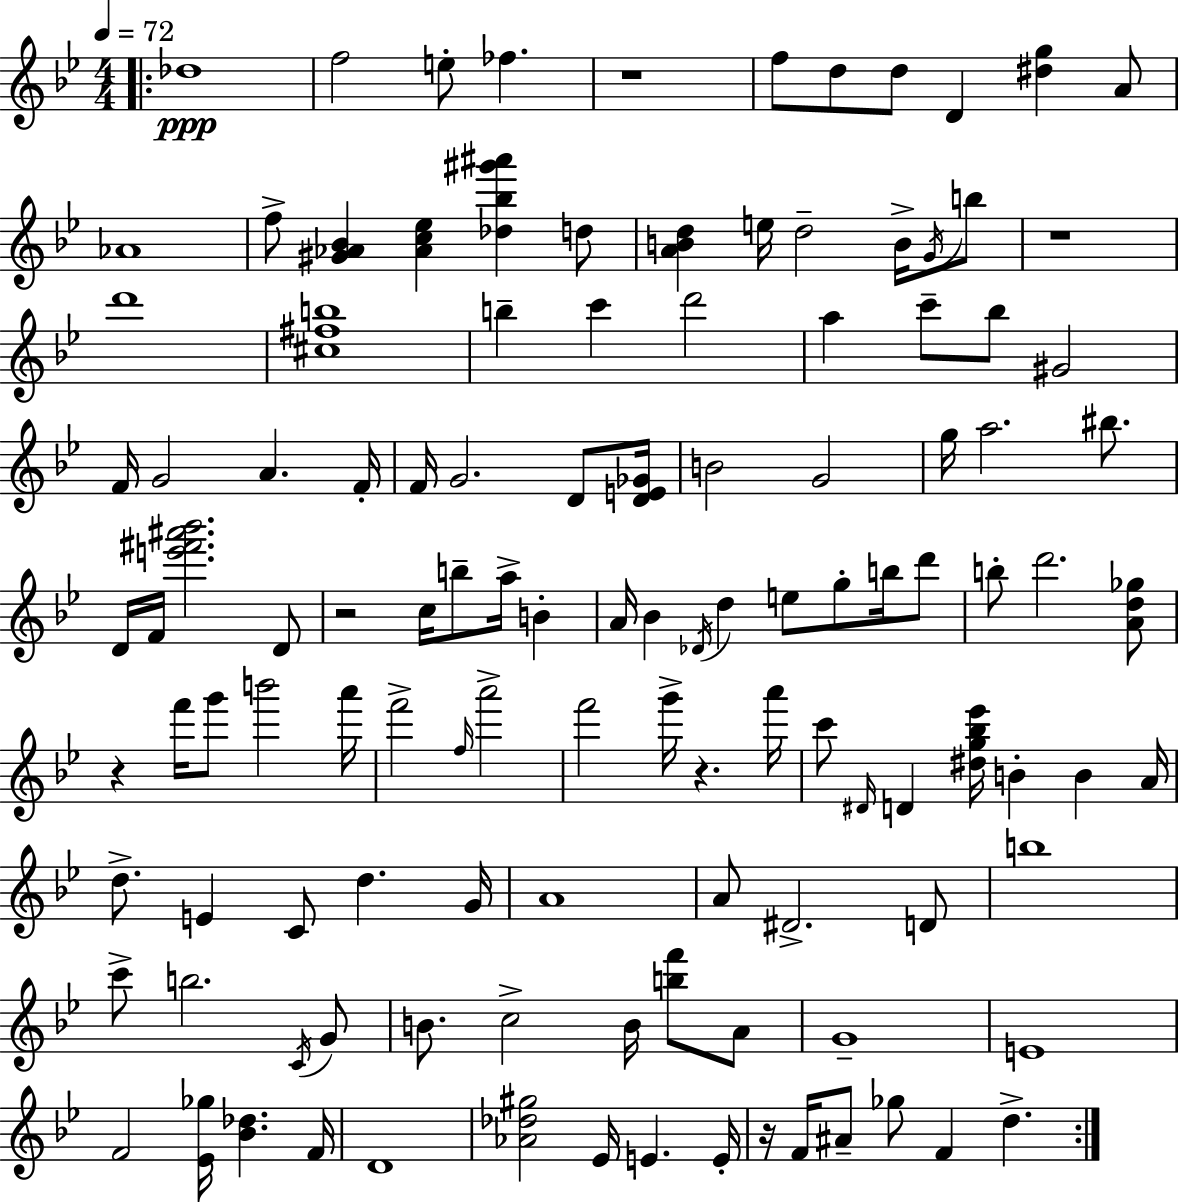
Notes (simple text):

Db5/w F5/h E5/e Fb5/q. R/w F5/e D5/e D5/e D4/q [D#5,G5]/q A4/e Ab4/w F5/e [G#4,Ab4,Bb4]/q [Ab4,C5,Eb5]/q [Db5,Bb5,G#6,A#6]/q D5/e [A4,B4,D5]/q E5/s D5/h B4/s {G4/s} B5/e R/w D6/w [C#5,F#5,B5]/w B5/q C6/q D6/h A5/q C6/e Bb5/e G#4/h F4/s G4/h A4/q. F4/s F4/s G4/h. D4/e [D4,E4,Gb4]/s B4/h G4/h G5/s A5/h. B#5/e. D4/s F4/s [E6,F#6,A#6,Bb6]/h. D4/e R/h C5/s B5/e A5/s B4/q A4/s Bb4/q {Db4/s} D5/q E5/e G5/e B5/s D6/e B5/e D6/h. [A4,D5,Gb5]/e R/q F6/s G6/e B6/h A6/s F6/h {F5/s} A6/h F6/h G6/s R/q. A6/s C6/e {D#4/s} D4/q [D#5,G5,Bb5,Eb6]/s B4/q B4/q A4/s D5/e. E4/q C4/e D5/q. G4/s A4/w A4/e D#4/h. D4/e B5/w C6/e B5/h. {C4/s} G4/e B4/e. C5/h B4/s [B5,F6]/e A4/e G4/w E4/w F4/h [Eb4,Gb5]/s [Bb4,Db5]/q. F4/s D4/w [Ab4,Db5,G#5]/h Eb4/s E4/q. E4/s R/s F4/s A#4/e Gb5/e F4/q D5/q.